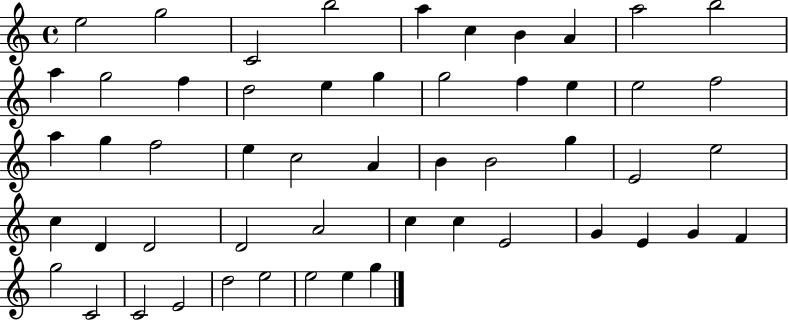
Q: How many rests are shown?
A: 0